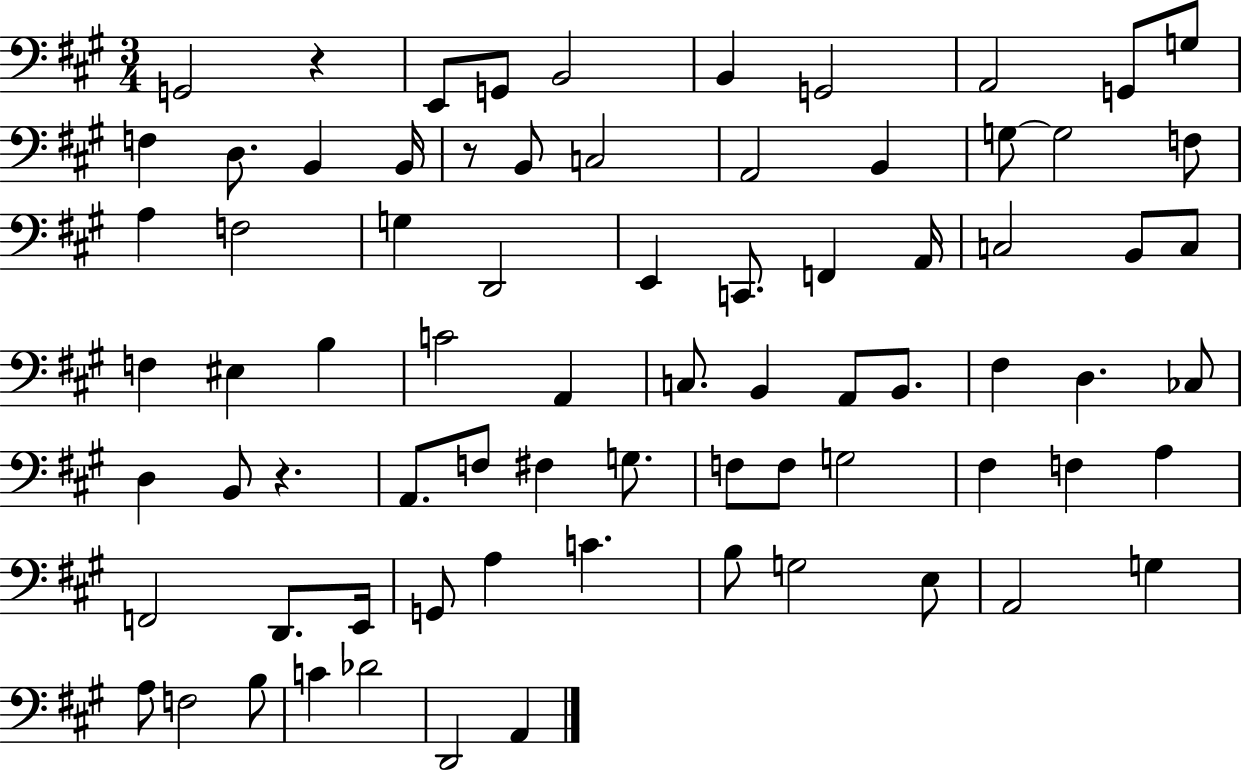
{
  \clef bass
  \numericTimeSignature
  \time 3/4
  \key a \major
  g,2 r4 | e,8 g,8 b,2 | b,4 g,2 | a,2 g,8 g8 | \break f4 d8. b,4 b,16 | r8 b,8 c2 | a,2 b,4 | g8~ g2 f8 | \break a4 f2 | g4 d,2 | e,4 c,8. f,4 a,16 | c2 b,8 c8 | \break f4 eis4 b4 | c'2 a,4 | c8. b,4 a,8 b,8. | fis4 d4. ces8 | \break d4 b,8 r4. | a,8. f8 fis4 g8. | f8 f8 g2 | fis4 f4 a4 | \break f,2 d,8. e,16 | g,8 a4 c'4. | b8 g2 e8 | a,2 g4 | \break a8 f2 b8 | c'4 des'2 | d,2 a,4 | \bar "|."
}